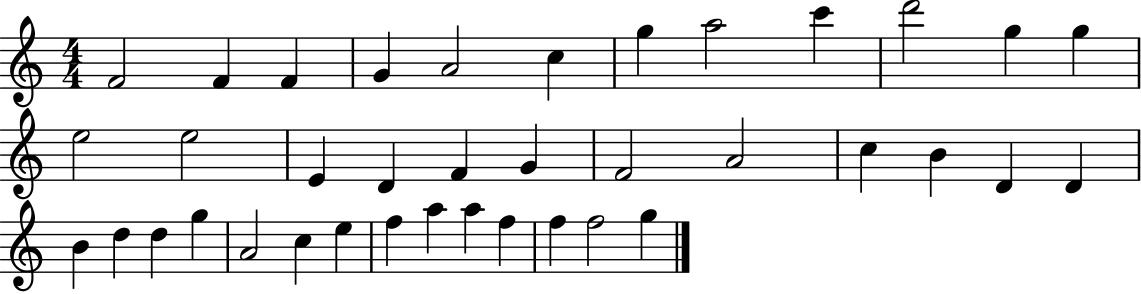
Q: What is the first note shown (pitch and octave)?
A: F4